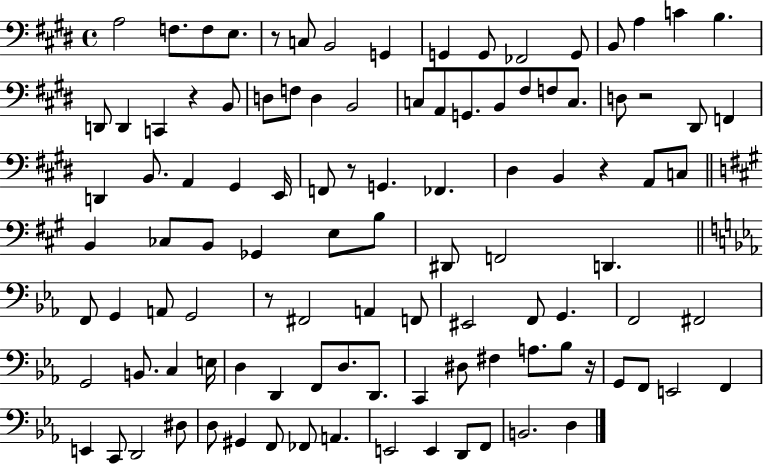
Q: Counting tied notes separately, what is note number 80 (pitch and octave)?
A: Bb3